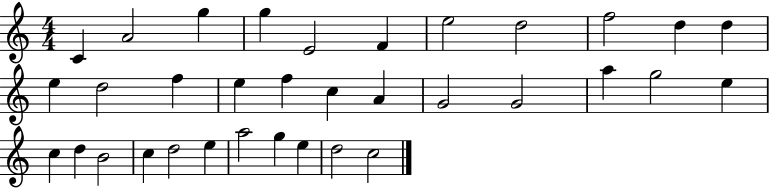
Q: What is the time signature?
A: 4/4